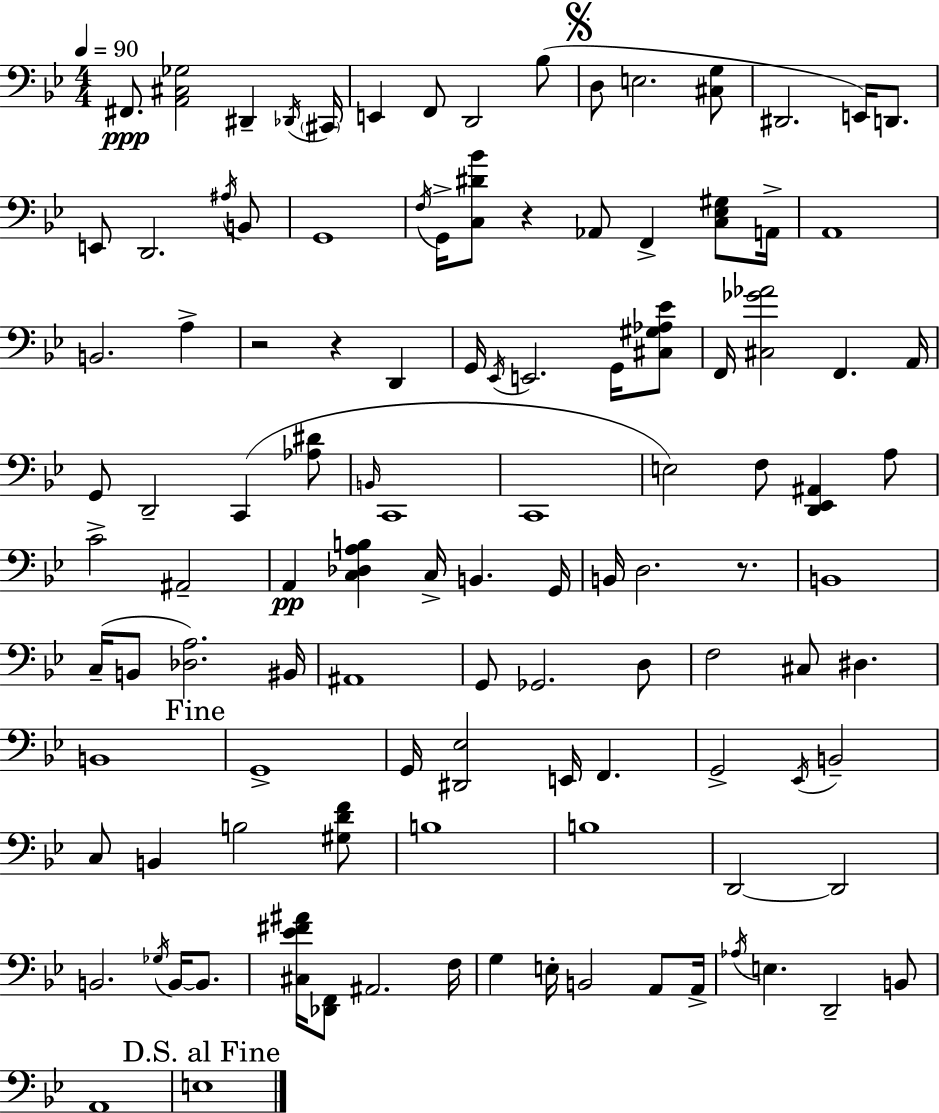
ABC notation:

X:1
T:
M:4/4
L:1/8
Q:1/4=90
K:Gm clef=bass
!ppp!^F,,3/2 [A,,^C,_G,]4 !tenuto!^D,,2 {/_D,,/2} ^C,,/2 | =E,,2 F,, D,,4 (B, !segno!| D, =E,6 [^C,G,] | ^D,,6 =E,,/2) =D,,3/2 |
=E,, D,,6 {/^A,/2} =B,, | G,,8 | {/F,/2} !accent!G,,/2 [C,^DB] z2 _A,, !accent!F,,2 [C,E,^G,] !accent!=A,,/2 | A,,8 |
=B,,6 !accent!A,2 | z4 z2 D,,2 | G,,/2 {/E,,/2} =E,,6 G,,/2 [^C,^G,_A,_E] | F,,/2 [^C,_G_A]4 F,,3 =A,,/2 |
G,, !tenuto!D,,4 (C,,2 [_A,^D] | {=B,,/2} C,,8 | C,,8 | =E,4) F, [D,,_E,,^A,,]2 =A, |
!accent!C4 !tenuto!^A,,4 | !pp!A,,2 [C,_D,A,=B,]2 !accent!C,/2 =B,,3 G,,/2 | =B,,/2 D,6 z3/2 | =B,,8 |
(!tenuto!C,/2 =B,, [_D,A,]6) ^B,,/2 | ^A,,8 | G,, _G,,6 D, | F,4 ^C, ^D,3 |
=B,,8 "^Fine"| !accent!G,,8 | G,,/2 [^D,,E,]4 =E,,/2 F,,3 | !accent!G,,4 {/E,,/2} !tenuto!=B,,4 |
C, =B,,2 =B,4 [^G,DF] | =B,8 | =B,8 | D,,4- D,,4 |
=B,,6 {/_G,/2} =B,,/2- =B,,3/2 | [^C,E^F^A]/2 [_D,,=F,,] ^A,,6 =F,/2 | G,2 .=E,/2 =B,,4 A,, !accent!A,,/2 | {/_A,/2} =E,3 !tenuto!D,,4 =B,, |
A,,8 | =E,8 "^D.S. al Fine"|]